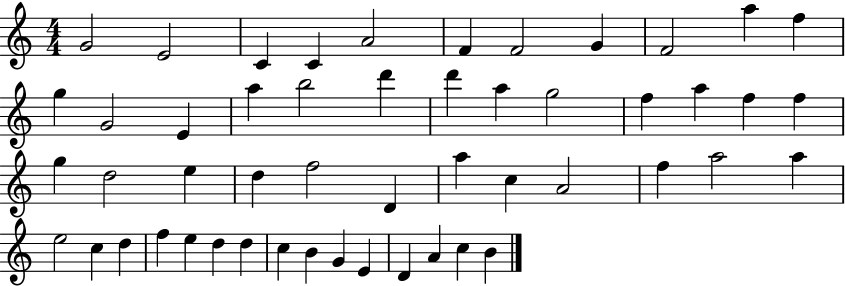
G4/h E4/h C4/q C4/q A4/h F4/q F4/h G4/q F4/h A5/q F5/q G5/q G4/h E4/q A5/q B5/h D6/q D6/q A5/q G5/h F5/q A5/q F5/q F5/q G5/q D5/h E5/q D5/q F5/h D4/q A5/q C5/q A4/h F5/q A5/h A5/q E5/h C5/q D5/q F5/q E5/q D5/q D5/q C5/q B4/q G4/q E4/q D4/q A4/q C5/q B4/q